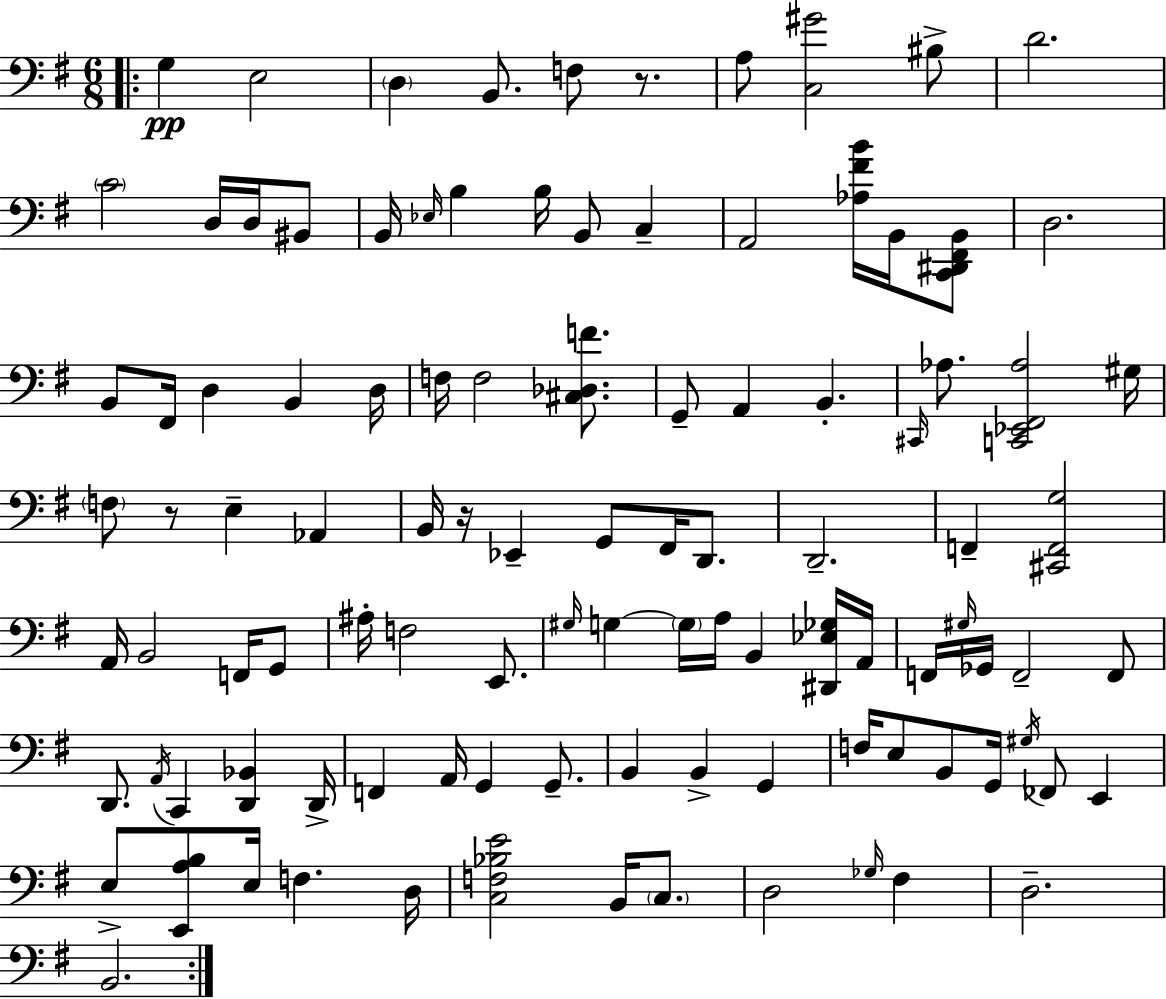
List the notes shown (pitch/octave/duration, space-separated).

G3/q E3/h D3/q B2/e. F3/e R/e. A3/e [C3,G#4]/h B#3/e D4/h. C4/h D3/s D3/s B#2/e B2/s {Eb3/s} B3/q B3/s B2/e C3/q A2/h [Ab3,F#4,B4]/s B2/s [C2,D#2,F#2,B2]/e D3/h. B2/e F#2/s D3/q B2/q D3/s F3/s F3/h [C#3,Db3,F4]/e. G2/e A2/q B2/q. {C#2/s} Ab3/e. [C2,Eb2,F#2,Ab3]/h G#3/s F3/e R/e E3/q Ab2/q B2/s R/s Eb2/q G2/e F#2/s D2/e. D2/h. F2/q [C#2,F2,G3]/h A2/s B2/h F2/s G2/e A#3/s F3/h E2/e. {G#3/s} G3/q G3/s A3/s B2/q [D#2,Eb3,Gb3]/s A2/s F2/s {G#3/s} Gb2/s F2/h F2/e D2/e. {A2/s} C2/q [D2,Bb2]/q D2/s F2/q A2/s G2/q G2/e. B2/q B2/q G2/q F3/s E3/e B2/e G2/s {G#3/s} Fb2/e E2/q E3/e [E2,A3,B3]/e E3/s F3/q. D3/s [C3,F3,Bb3,E4]/h B2/s C3/e. D3/h {Gb3/s} F#3/q D3/h. B2/h.